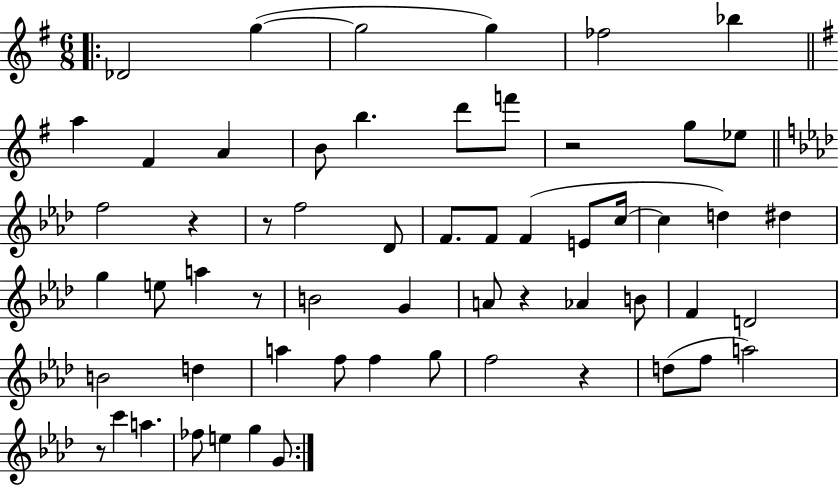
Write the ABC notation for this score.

X:1
T:
M:6/8
L:1/8
K:G
|: _D4 (g2- | g4 g2) | _f4 _b2 ||
K:G
a2 F2 A2 | B b3 d' =f' | z4 g _e ||
K:Fm
f4 z2 | z f4 D | F3/2 F (F2 =E c/2- | c2 =d2) ^d2 |
g2 =e =a2 z | =B4 G2 | =A z2 _A2 =B | F2 =D4 |
=B4 =d2 | =a2 f f2 g | f4 z2 | (=d f =a4) |
z c'2 =a3 | _f =e2 g2 G :|